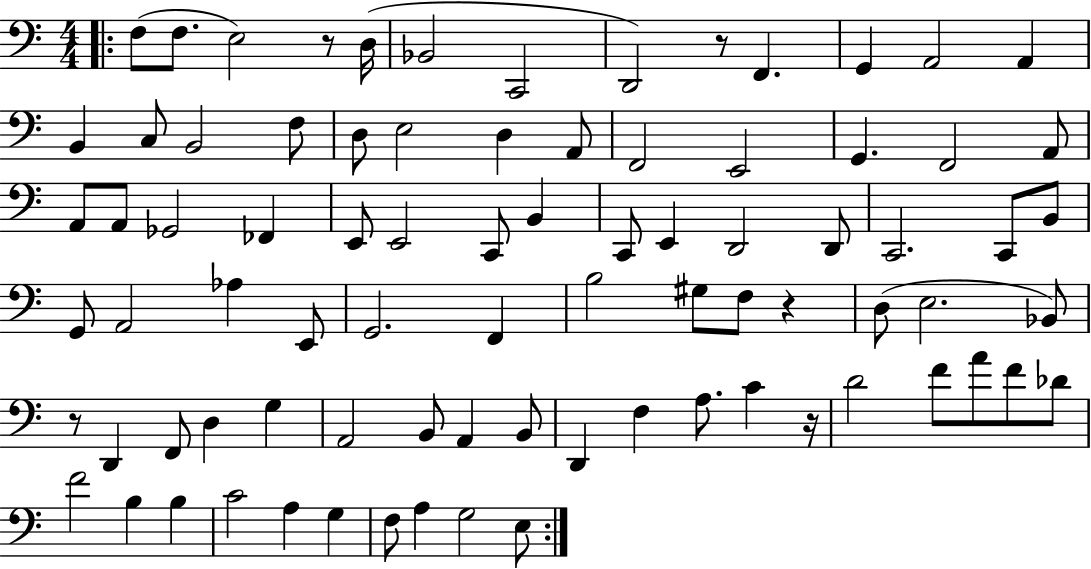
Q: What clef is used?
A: bass